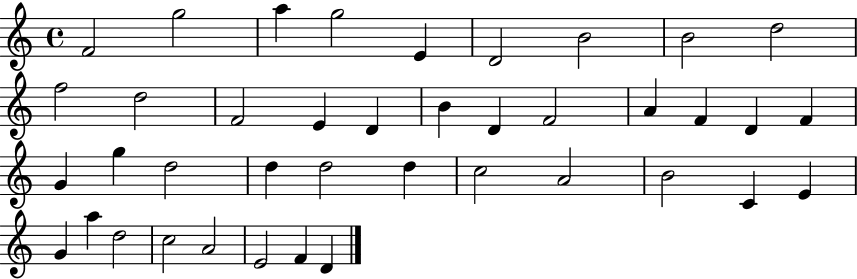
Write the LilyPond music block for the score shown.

{
  \clef treble
  \time 4/4
  \defaultTimeSignature
  \key c \major
  f'2 g''2 | a''4 g''2 e'4 | d'2 b'2 | b'2 d''2 | \break f''2 d''2 | f'2 e'4 d'4 | b'4 d'4 f'2 | a'4 f'4 d'4 f'4 | \break g'4 g''4 d''2 | d''4 d''2 d''4 | c''2 a'2 | b'2 c'4 e'4 | \break g'4 a''4 d''2 | c''2 a'2 | e'2 f'4 d'4 | \bar "|."
}